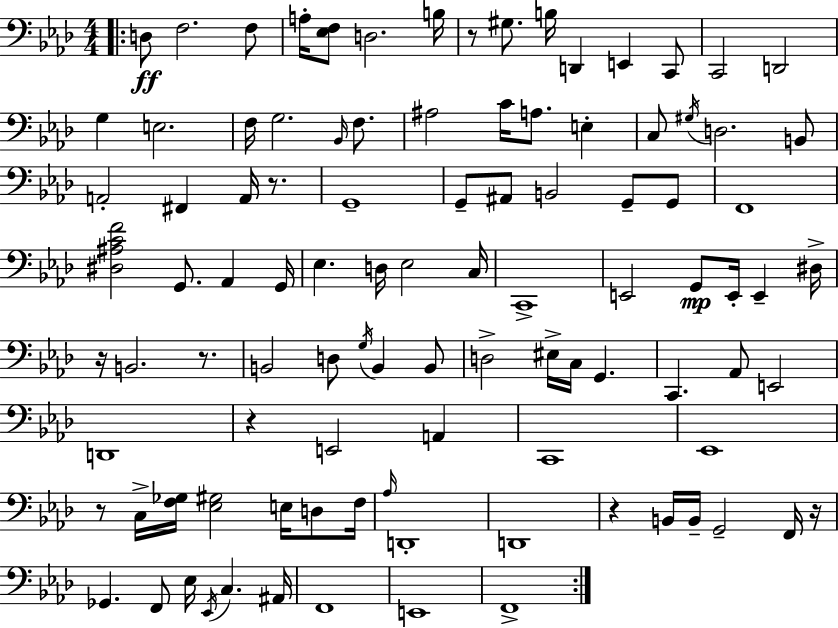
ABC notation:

X:1
T:
M:4/4
L:1/8
K:Ab clef=bass
|: !ff!=D, F,6 F, | .=A,/2 [E,F,] =D,6 =B,/2 | z ^G,3/2 =B,/2 =D,,2 =E,,2 C,, | C,,4 =D,,4 |
G,2 =E,6 | F,/2 G,6 {B,,/2} F,3/2 | ^A,4 C/2 =A,3/2 .=E,2 | C, {/^G,/2} =D,6 =B,, |
.=A,,4 ^F,,2 =A,,/2 z3/2 | !tenuto!G,,8 | !tenuto!G,, ^A,, =B,,4 !tenuto!G,, G,, | F,,8 |
[^D,^A,CF]4 G,,3/2 _A,,2 G,,/2 | E,3 =D,/2 E,4 C,/2 | !accent!C,,8 | =E,,4 !mp!G,, .=E,,/2 !tenuto!=E,,2 !accent!^D,/2 |
z/2 =B,,6 z3/2 | =B,,4 =D, {/G,/2} =B,,2 =B,, | !accent!=D,4 !accent!^E,/2 C,/2 G,,3 | C,,3 A,, =E,,4 |
=D,,8 | z2 =E,,4 =A,,2 | C,,8 | E,,8 |
z !accent!C,/2 [F,_G,]/2 [E,^G,]4 =E,/2 =D, F,/2 | {A,/2} .=D,,8 | =D,,8 | z2 =B,,/2 !tenuto!=B,,/2 !tenuto!G,,4 F,,/2 z/2 |
_G,,3 F,, E,/2 {/E,,/2} C,3 ^A,,/2 | F,,8 | =E,,8 | !accent!F,,8 :|